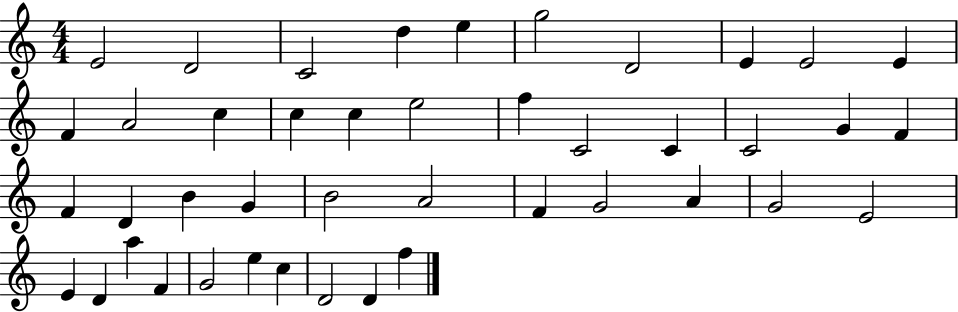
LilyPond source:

{
  \clef treble
  \numericTimeSignature
  \time 4/4
  \key c \major
  e'2 d'2 | c'2 d''4 e''4 | g''2 d'2 | e'4 e'2 e'4 | \break f'4 a'2 c''4 | c''4 c''4 e''2 | f''4 c'2 c'4 | c'2 g'4 f'4 | \break f'4 d'4 b'4 g'4 | b'2 a'2 | f'4 g'2 a'4 | g'2 e'2 | \break e'4 d'4 a''4 f'4 | g'2 e''4 c''4 | d'2 d'4 f''4 | \bar "|."
}